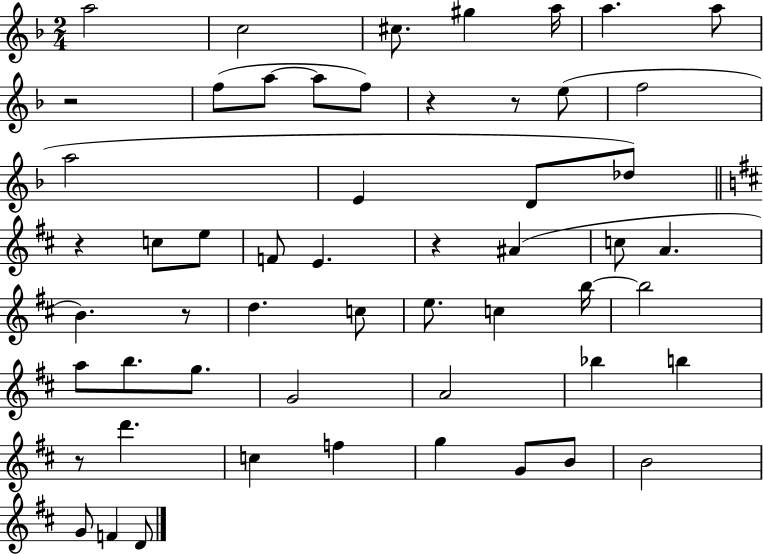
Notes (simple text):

A5/h C5/h C#5/e. G#5/q A5/s A5/q. A5/e R/h F5/e A5/e A5/e F5/e R/q R/e E5/e F5/h A5/h E4/q D4/e Db5/e R/q C5/e E5/e F4/e E4/q. R/q A#4/q C5/e A4/q. B4/q. R/e D5/q. C5/e E5/e. C5/q B5/s B5/h A5/e B5/e. G5/e. G4/h A4/h Bb5/q B5/q R/e D6/q. C5/q F5/q G5/q G4/e B4/e B4/h G4/e F4/q D4/e